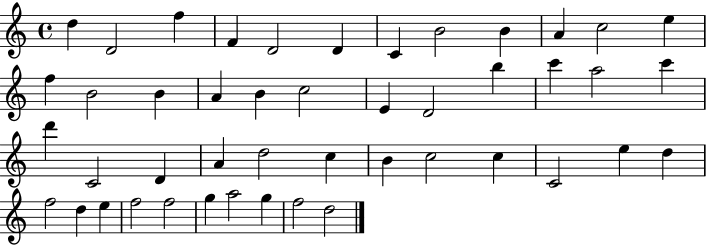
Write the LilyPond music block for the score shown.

{
  \clef treble
  \time 4/4
  \defaultTimeSignature
  \key c \major
  d''4 d'2 f''4 | f'4 d'2 d'4 | c'4 b'2 b'4 | a'4 c''2 e''4 | \break f''4 b'2 b'4 | a'4 b'4 c''2 | e'4 d'2 b''4 | c'''4 a''2 c'''4 | \break d'''4 c'2 d'4 | a'4 d''2 c''4 | b'4 c''2 c''4 | c'2 e''4 d''4 | \break f''2 d''4 e''4 | f''2 f''2 | g''4 a''2 g''4 | f''2 d''2 | \break \bar "|."
}